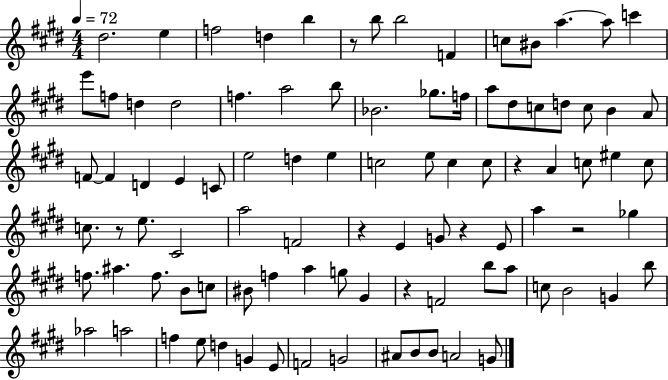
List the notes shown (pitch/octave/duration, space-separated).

D#5/h. E5/q F5/h D5/q B5/q R/e B5/e B5/h F4/q C5/e B#4/e A5/q. A5/e C6/q E6/e F5/e D5/q D5/h F5/q. A5/h B5/e Bb4/h. Gb5/e. F5/s A5/e D#5/e C5/e D5/e C5/e B4/q A4/e F4/e F4/q D4/q E4/q C4/e E5/h D5/q E5/q C5/h E5/e C5/q C5/e R/q A4/q C5/e E#5/q C5/e C5/e. R/e E5/e. C#4/h A5/h F4/h R/q E4/q G4/e R/q E4/e A5/q R/h Gb5/q F5/e. A#5/q. F5/e. B4/e C5/e B#4/e F5/q A5/q G5/e G#4/q R/q F4/h B5/e A5/e C5/e B4/h G4/q B5/e Ab5/h A5/h F5/q E5/e D5/q G4/q E4/e F4/h G4/h A#4/e B4/e B4/e A4/h G4/e